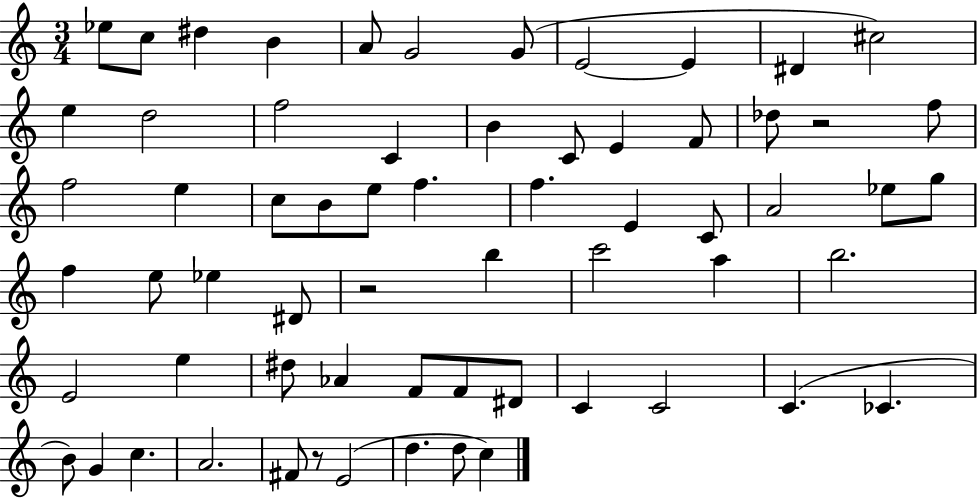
{
  \clef treble
  \numericTimeSignature
  \time 3/4
  \key c \major
  ees''8 c''8 dis''4 b'4 | a'8 g'2 g'8( | e'2~ e'4 | dis'4 cis''2) | \break e''4 d''2 | f''2 c'4 | b'4 c'8 e'4 f'8 | des''8 r2 f''8 | \break f''2 e''4 | c''8 b'8 e''8 f''4. | f''4. e'4 c'8 | a'2 ees''8 g''8 | \break f''4 e''8 ees''4 dis'8 | r2 b''4 | c'''2 a''4 | b''2. | \break e'2 e''4 | dis''8 aes'4 f'8 f'8 dis'8 | c'4 c'2 | c'4.( ces'4. | \break b'8) g'4 c''4. | a'2. | fis'8 r8 e'2( | d''4. d''8 c''4) | \break \bar "|."
}